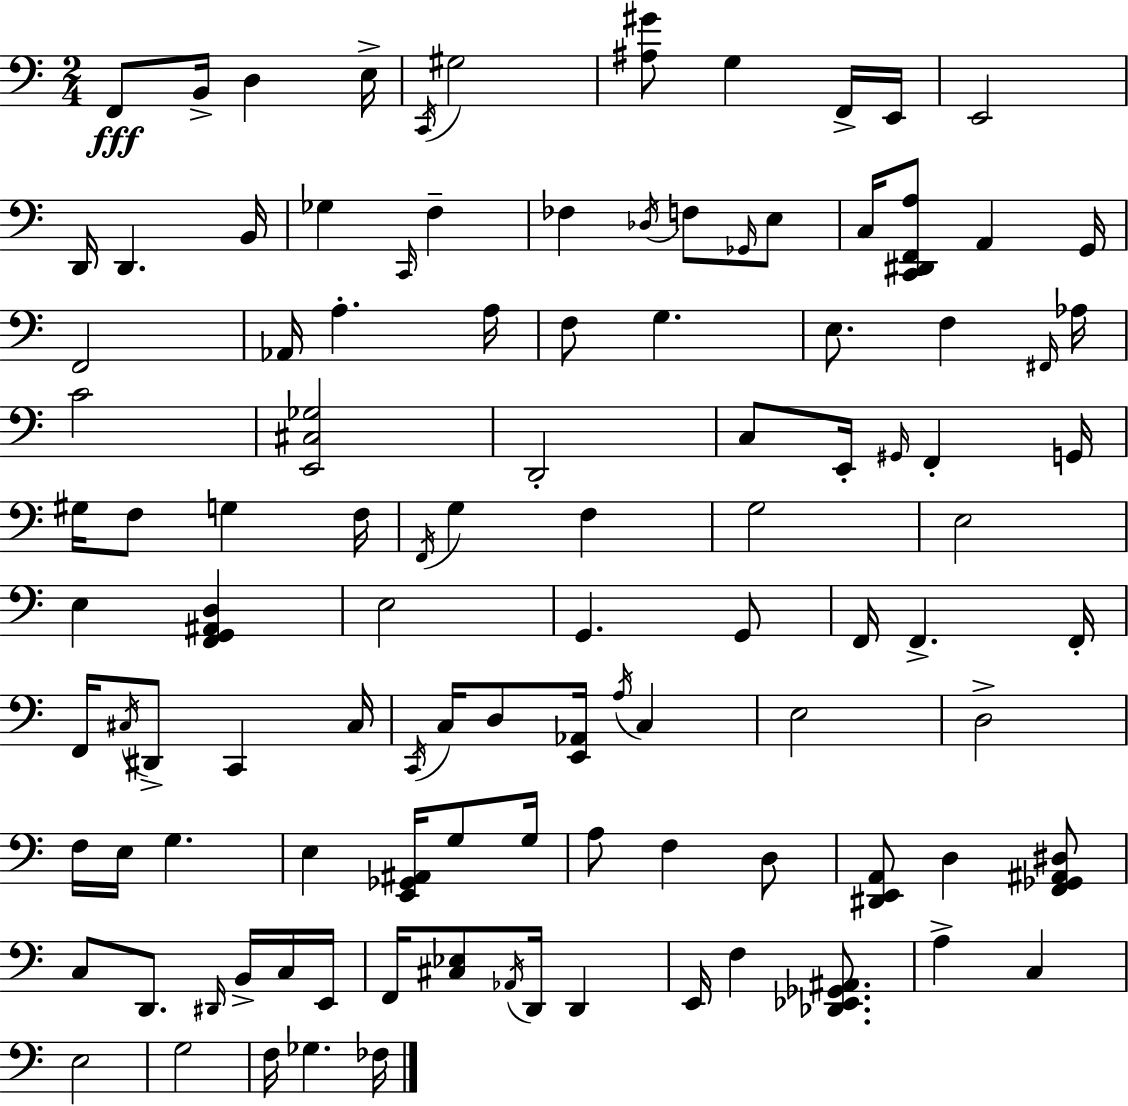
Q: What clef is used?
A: bass